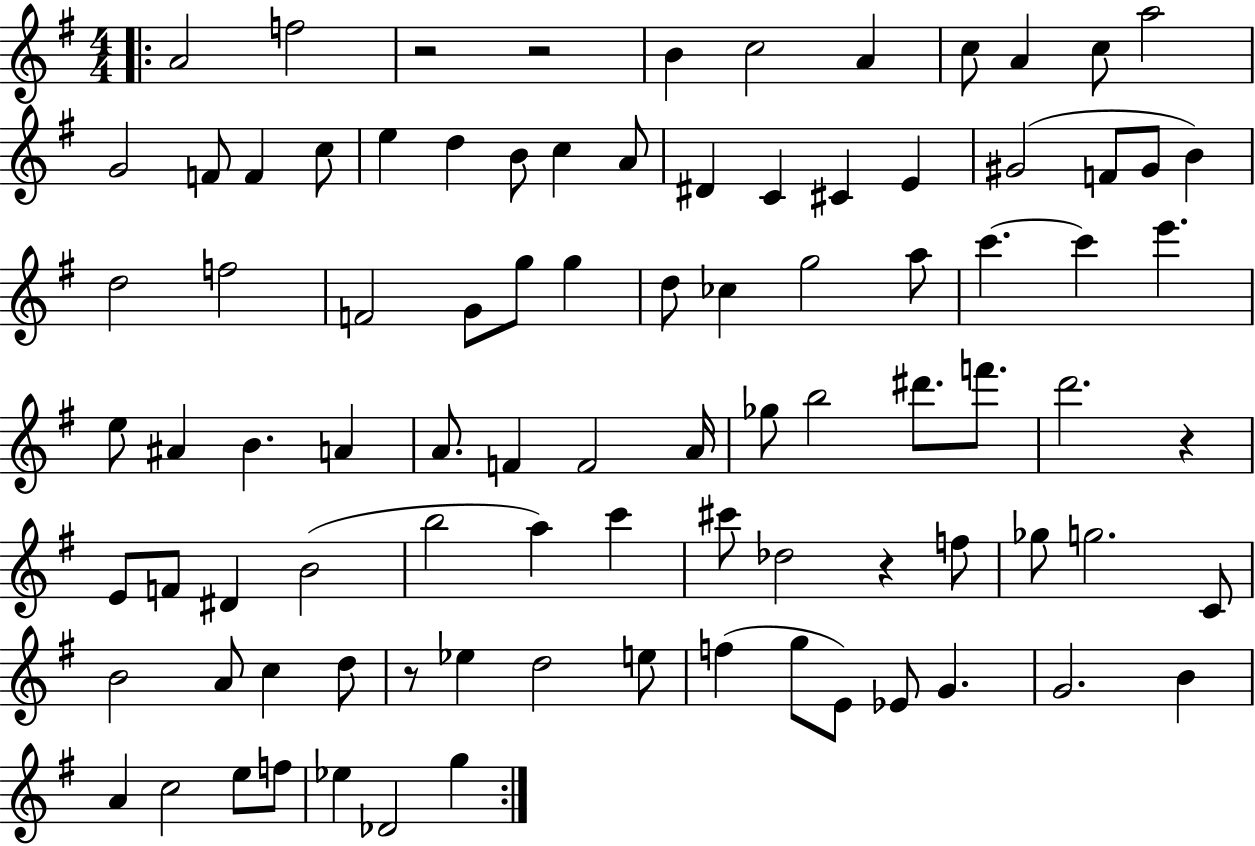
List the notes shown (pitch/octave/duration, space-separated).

A4/h F5/h R/h R/h B4/q C5/h A4/q C5/e A4/q C5/e A5/h G4/h F4/e F4/q C5/e E5/q D5/q B4/e C5/q A4/e D#4/q C4/q C#4/q E4/q G#4/h F4/e G#4/e B4/q D5/h F5/h F4/h G4/e G5/e G5/q D5/e Cb5/q G5/h A5/e C6/q. C6/q E6/q. E5/e A#4/q B4/q. A4/q A4/e. F4/q F4/h A4/s Gb5/e B5/h D#6/e. F6/e. D6/h. R/q E4/e F4/e D#4/q B4/h B5/h A5/q C6/q C#6/e Db5/h R/q F5/e Gb5/e G5/h. C4/e B4/h A4/e C5/q D5/e R/e Eb5/q D5/h E5/e F5/q G5/e E4/e Eb4/e G4/q. G4/h. B4/q A4/q C5/h E5/e F5/e Eb5/q Db4/h G5/q